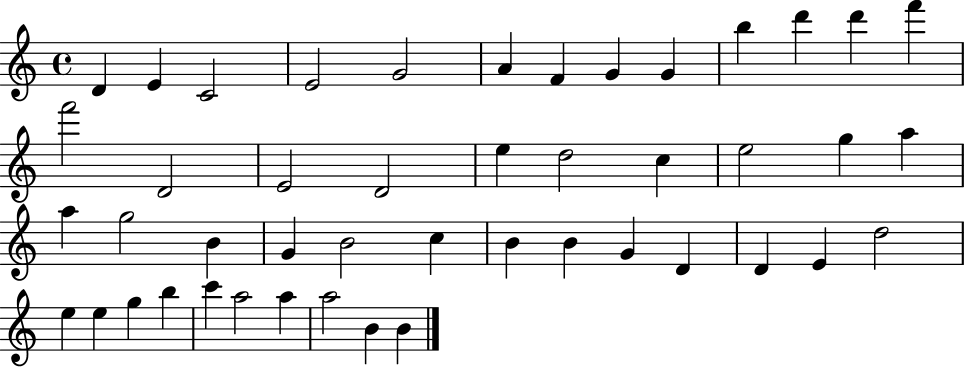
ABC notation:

X:1
T:
M:C
L:1/8
K:C
D2 E2 C4 | E4 G4 | A2 F2 G2 G2 | b2 d'2 d'2 f'2 |
f'4 D4 | E4 D4 | e2 d4 c2 | e4 g2 a2 |
a2 g4 B2 | G2 B4 c2 | B2 B2 G2 D2 | D2 E2 d4 |
e2 e2 g2 b2 | c'2 a4 a2 | a4 B2 B2 |]